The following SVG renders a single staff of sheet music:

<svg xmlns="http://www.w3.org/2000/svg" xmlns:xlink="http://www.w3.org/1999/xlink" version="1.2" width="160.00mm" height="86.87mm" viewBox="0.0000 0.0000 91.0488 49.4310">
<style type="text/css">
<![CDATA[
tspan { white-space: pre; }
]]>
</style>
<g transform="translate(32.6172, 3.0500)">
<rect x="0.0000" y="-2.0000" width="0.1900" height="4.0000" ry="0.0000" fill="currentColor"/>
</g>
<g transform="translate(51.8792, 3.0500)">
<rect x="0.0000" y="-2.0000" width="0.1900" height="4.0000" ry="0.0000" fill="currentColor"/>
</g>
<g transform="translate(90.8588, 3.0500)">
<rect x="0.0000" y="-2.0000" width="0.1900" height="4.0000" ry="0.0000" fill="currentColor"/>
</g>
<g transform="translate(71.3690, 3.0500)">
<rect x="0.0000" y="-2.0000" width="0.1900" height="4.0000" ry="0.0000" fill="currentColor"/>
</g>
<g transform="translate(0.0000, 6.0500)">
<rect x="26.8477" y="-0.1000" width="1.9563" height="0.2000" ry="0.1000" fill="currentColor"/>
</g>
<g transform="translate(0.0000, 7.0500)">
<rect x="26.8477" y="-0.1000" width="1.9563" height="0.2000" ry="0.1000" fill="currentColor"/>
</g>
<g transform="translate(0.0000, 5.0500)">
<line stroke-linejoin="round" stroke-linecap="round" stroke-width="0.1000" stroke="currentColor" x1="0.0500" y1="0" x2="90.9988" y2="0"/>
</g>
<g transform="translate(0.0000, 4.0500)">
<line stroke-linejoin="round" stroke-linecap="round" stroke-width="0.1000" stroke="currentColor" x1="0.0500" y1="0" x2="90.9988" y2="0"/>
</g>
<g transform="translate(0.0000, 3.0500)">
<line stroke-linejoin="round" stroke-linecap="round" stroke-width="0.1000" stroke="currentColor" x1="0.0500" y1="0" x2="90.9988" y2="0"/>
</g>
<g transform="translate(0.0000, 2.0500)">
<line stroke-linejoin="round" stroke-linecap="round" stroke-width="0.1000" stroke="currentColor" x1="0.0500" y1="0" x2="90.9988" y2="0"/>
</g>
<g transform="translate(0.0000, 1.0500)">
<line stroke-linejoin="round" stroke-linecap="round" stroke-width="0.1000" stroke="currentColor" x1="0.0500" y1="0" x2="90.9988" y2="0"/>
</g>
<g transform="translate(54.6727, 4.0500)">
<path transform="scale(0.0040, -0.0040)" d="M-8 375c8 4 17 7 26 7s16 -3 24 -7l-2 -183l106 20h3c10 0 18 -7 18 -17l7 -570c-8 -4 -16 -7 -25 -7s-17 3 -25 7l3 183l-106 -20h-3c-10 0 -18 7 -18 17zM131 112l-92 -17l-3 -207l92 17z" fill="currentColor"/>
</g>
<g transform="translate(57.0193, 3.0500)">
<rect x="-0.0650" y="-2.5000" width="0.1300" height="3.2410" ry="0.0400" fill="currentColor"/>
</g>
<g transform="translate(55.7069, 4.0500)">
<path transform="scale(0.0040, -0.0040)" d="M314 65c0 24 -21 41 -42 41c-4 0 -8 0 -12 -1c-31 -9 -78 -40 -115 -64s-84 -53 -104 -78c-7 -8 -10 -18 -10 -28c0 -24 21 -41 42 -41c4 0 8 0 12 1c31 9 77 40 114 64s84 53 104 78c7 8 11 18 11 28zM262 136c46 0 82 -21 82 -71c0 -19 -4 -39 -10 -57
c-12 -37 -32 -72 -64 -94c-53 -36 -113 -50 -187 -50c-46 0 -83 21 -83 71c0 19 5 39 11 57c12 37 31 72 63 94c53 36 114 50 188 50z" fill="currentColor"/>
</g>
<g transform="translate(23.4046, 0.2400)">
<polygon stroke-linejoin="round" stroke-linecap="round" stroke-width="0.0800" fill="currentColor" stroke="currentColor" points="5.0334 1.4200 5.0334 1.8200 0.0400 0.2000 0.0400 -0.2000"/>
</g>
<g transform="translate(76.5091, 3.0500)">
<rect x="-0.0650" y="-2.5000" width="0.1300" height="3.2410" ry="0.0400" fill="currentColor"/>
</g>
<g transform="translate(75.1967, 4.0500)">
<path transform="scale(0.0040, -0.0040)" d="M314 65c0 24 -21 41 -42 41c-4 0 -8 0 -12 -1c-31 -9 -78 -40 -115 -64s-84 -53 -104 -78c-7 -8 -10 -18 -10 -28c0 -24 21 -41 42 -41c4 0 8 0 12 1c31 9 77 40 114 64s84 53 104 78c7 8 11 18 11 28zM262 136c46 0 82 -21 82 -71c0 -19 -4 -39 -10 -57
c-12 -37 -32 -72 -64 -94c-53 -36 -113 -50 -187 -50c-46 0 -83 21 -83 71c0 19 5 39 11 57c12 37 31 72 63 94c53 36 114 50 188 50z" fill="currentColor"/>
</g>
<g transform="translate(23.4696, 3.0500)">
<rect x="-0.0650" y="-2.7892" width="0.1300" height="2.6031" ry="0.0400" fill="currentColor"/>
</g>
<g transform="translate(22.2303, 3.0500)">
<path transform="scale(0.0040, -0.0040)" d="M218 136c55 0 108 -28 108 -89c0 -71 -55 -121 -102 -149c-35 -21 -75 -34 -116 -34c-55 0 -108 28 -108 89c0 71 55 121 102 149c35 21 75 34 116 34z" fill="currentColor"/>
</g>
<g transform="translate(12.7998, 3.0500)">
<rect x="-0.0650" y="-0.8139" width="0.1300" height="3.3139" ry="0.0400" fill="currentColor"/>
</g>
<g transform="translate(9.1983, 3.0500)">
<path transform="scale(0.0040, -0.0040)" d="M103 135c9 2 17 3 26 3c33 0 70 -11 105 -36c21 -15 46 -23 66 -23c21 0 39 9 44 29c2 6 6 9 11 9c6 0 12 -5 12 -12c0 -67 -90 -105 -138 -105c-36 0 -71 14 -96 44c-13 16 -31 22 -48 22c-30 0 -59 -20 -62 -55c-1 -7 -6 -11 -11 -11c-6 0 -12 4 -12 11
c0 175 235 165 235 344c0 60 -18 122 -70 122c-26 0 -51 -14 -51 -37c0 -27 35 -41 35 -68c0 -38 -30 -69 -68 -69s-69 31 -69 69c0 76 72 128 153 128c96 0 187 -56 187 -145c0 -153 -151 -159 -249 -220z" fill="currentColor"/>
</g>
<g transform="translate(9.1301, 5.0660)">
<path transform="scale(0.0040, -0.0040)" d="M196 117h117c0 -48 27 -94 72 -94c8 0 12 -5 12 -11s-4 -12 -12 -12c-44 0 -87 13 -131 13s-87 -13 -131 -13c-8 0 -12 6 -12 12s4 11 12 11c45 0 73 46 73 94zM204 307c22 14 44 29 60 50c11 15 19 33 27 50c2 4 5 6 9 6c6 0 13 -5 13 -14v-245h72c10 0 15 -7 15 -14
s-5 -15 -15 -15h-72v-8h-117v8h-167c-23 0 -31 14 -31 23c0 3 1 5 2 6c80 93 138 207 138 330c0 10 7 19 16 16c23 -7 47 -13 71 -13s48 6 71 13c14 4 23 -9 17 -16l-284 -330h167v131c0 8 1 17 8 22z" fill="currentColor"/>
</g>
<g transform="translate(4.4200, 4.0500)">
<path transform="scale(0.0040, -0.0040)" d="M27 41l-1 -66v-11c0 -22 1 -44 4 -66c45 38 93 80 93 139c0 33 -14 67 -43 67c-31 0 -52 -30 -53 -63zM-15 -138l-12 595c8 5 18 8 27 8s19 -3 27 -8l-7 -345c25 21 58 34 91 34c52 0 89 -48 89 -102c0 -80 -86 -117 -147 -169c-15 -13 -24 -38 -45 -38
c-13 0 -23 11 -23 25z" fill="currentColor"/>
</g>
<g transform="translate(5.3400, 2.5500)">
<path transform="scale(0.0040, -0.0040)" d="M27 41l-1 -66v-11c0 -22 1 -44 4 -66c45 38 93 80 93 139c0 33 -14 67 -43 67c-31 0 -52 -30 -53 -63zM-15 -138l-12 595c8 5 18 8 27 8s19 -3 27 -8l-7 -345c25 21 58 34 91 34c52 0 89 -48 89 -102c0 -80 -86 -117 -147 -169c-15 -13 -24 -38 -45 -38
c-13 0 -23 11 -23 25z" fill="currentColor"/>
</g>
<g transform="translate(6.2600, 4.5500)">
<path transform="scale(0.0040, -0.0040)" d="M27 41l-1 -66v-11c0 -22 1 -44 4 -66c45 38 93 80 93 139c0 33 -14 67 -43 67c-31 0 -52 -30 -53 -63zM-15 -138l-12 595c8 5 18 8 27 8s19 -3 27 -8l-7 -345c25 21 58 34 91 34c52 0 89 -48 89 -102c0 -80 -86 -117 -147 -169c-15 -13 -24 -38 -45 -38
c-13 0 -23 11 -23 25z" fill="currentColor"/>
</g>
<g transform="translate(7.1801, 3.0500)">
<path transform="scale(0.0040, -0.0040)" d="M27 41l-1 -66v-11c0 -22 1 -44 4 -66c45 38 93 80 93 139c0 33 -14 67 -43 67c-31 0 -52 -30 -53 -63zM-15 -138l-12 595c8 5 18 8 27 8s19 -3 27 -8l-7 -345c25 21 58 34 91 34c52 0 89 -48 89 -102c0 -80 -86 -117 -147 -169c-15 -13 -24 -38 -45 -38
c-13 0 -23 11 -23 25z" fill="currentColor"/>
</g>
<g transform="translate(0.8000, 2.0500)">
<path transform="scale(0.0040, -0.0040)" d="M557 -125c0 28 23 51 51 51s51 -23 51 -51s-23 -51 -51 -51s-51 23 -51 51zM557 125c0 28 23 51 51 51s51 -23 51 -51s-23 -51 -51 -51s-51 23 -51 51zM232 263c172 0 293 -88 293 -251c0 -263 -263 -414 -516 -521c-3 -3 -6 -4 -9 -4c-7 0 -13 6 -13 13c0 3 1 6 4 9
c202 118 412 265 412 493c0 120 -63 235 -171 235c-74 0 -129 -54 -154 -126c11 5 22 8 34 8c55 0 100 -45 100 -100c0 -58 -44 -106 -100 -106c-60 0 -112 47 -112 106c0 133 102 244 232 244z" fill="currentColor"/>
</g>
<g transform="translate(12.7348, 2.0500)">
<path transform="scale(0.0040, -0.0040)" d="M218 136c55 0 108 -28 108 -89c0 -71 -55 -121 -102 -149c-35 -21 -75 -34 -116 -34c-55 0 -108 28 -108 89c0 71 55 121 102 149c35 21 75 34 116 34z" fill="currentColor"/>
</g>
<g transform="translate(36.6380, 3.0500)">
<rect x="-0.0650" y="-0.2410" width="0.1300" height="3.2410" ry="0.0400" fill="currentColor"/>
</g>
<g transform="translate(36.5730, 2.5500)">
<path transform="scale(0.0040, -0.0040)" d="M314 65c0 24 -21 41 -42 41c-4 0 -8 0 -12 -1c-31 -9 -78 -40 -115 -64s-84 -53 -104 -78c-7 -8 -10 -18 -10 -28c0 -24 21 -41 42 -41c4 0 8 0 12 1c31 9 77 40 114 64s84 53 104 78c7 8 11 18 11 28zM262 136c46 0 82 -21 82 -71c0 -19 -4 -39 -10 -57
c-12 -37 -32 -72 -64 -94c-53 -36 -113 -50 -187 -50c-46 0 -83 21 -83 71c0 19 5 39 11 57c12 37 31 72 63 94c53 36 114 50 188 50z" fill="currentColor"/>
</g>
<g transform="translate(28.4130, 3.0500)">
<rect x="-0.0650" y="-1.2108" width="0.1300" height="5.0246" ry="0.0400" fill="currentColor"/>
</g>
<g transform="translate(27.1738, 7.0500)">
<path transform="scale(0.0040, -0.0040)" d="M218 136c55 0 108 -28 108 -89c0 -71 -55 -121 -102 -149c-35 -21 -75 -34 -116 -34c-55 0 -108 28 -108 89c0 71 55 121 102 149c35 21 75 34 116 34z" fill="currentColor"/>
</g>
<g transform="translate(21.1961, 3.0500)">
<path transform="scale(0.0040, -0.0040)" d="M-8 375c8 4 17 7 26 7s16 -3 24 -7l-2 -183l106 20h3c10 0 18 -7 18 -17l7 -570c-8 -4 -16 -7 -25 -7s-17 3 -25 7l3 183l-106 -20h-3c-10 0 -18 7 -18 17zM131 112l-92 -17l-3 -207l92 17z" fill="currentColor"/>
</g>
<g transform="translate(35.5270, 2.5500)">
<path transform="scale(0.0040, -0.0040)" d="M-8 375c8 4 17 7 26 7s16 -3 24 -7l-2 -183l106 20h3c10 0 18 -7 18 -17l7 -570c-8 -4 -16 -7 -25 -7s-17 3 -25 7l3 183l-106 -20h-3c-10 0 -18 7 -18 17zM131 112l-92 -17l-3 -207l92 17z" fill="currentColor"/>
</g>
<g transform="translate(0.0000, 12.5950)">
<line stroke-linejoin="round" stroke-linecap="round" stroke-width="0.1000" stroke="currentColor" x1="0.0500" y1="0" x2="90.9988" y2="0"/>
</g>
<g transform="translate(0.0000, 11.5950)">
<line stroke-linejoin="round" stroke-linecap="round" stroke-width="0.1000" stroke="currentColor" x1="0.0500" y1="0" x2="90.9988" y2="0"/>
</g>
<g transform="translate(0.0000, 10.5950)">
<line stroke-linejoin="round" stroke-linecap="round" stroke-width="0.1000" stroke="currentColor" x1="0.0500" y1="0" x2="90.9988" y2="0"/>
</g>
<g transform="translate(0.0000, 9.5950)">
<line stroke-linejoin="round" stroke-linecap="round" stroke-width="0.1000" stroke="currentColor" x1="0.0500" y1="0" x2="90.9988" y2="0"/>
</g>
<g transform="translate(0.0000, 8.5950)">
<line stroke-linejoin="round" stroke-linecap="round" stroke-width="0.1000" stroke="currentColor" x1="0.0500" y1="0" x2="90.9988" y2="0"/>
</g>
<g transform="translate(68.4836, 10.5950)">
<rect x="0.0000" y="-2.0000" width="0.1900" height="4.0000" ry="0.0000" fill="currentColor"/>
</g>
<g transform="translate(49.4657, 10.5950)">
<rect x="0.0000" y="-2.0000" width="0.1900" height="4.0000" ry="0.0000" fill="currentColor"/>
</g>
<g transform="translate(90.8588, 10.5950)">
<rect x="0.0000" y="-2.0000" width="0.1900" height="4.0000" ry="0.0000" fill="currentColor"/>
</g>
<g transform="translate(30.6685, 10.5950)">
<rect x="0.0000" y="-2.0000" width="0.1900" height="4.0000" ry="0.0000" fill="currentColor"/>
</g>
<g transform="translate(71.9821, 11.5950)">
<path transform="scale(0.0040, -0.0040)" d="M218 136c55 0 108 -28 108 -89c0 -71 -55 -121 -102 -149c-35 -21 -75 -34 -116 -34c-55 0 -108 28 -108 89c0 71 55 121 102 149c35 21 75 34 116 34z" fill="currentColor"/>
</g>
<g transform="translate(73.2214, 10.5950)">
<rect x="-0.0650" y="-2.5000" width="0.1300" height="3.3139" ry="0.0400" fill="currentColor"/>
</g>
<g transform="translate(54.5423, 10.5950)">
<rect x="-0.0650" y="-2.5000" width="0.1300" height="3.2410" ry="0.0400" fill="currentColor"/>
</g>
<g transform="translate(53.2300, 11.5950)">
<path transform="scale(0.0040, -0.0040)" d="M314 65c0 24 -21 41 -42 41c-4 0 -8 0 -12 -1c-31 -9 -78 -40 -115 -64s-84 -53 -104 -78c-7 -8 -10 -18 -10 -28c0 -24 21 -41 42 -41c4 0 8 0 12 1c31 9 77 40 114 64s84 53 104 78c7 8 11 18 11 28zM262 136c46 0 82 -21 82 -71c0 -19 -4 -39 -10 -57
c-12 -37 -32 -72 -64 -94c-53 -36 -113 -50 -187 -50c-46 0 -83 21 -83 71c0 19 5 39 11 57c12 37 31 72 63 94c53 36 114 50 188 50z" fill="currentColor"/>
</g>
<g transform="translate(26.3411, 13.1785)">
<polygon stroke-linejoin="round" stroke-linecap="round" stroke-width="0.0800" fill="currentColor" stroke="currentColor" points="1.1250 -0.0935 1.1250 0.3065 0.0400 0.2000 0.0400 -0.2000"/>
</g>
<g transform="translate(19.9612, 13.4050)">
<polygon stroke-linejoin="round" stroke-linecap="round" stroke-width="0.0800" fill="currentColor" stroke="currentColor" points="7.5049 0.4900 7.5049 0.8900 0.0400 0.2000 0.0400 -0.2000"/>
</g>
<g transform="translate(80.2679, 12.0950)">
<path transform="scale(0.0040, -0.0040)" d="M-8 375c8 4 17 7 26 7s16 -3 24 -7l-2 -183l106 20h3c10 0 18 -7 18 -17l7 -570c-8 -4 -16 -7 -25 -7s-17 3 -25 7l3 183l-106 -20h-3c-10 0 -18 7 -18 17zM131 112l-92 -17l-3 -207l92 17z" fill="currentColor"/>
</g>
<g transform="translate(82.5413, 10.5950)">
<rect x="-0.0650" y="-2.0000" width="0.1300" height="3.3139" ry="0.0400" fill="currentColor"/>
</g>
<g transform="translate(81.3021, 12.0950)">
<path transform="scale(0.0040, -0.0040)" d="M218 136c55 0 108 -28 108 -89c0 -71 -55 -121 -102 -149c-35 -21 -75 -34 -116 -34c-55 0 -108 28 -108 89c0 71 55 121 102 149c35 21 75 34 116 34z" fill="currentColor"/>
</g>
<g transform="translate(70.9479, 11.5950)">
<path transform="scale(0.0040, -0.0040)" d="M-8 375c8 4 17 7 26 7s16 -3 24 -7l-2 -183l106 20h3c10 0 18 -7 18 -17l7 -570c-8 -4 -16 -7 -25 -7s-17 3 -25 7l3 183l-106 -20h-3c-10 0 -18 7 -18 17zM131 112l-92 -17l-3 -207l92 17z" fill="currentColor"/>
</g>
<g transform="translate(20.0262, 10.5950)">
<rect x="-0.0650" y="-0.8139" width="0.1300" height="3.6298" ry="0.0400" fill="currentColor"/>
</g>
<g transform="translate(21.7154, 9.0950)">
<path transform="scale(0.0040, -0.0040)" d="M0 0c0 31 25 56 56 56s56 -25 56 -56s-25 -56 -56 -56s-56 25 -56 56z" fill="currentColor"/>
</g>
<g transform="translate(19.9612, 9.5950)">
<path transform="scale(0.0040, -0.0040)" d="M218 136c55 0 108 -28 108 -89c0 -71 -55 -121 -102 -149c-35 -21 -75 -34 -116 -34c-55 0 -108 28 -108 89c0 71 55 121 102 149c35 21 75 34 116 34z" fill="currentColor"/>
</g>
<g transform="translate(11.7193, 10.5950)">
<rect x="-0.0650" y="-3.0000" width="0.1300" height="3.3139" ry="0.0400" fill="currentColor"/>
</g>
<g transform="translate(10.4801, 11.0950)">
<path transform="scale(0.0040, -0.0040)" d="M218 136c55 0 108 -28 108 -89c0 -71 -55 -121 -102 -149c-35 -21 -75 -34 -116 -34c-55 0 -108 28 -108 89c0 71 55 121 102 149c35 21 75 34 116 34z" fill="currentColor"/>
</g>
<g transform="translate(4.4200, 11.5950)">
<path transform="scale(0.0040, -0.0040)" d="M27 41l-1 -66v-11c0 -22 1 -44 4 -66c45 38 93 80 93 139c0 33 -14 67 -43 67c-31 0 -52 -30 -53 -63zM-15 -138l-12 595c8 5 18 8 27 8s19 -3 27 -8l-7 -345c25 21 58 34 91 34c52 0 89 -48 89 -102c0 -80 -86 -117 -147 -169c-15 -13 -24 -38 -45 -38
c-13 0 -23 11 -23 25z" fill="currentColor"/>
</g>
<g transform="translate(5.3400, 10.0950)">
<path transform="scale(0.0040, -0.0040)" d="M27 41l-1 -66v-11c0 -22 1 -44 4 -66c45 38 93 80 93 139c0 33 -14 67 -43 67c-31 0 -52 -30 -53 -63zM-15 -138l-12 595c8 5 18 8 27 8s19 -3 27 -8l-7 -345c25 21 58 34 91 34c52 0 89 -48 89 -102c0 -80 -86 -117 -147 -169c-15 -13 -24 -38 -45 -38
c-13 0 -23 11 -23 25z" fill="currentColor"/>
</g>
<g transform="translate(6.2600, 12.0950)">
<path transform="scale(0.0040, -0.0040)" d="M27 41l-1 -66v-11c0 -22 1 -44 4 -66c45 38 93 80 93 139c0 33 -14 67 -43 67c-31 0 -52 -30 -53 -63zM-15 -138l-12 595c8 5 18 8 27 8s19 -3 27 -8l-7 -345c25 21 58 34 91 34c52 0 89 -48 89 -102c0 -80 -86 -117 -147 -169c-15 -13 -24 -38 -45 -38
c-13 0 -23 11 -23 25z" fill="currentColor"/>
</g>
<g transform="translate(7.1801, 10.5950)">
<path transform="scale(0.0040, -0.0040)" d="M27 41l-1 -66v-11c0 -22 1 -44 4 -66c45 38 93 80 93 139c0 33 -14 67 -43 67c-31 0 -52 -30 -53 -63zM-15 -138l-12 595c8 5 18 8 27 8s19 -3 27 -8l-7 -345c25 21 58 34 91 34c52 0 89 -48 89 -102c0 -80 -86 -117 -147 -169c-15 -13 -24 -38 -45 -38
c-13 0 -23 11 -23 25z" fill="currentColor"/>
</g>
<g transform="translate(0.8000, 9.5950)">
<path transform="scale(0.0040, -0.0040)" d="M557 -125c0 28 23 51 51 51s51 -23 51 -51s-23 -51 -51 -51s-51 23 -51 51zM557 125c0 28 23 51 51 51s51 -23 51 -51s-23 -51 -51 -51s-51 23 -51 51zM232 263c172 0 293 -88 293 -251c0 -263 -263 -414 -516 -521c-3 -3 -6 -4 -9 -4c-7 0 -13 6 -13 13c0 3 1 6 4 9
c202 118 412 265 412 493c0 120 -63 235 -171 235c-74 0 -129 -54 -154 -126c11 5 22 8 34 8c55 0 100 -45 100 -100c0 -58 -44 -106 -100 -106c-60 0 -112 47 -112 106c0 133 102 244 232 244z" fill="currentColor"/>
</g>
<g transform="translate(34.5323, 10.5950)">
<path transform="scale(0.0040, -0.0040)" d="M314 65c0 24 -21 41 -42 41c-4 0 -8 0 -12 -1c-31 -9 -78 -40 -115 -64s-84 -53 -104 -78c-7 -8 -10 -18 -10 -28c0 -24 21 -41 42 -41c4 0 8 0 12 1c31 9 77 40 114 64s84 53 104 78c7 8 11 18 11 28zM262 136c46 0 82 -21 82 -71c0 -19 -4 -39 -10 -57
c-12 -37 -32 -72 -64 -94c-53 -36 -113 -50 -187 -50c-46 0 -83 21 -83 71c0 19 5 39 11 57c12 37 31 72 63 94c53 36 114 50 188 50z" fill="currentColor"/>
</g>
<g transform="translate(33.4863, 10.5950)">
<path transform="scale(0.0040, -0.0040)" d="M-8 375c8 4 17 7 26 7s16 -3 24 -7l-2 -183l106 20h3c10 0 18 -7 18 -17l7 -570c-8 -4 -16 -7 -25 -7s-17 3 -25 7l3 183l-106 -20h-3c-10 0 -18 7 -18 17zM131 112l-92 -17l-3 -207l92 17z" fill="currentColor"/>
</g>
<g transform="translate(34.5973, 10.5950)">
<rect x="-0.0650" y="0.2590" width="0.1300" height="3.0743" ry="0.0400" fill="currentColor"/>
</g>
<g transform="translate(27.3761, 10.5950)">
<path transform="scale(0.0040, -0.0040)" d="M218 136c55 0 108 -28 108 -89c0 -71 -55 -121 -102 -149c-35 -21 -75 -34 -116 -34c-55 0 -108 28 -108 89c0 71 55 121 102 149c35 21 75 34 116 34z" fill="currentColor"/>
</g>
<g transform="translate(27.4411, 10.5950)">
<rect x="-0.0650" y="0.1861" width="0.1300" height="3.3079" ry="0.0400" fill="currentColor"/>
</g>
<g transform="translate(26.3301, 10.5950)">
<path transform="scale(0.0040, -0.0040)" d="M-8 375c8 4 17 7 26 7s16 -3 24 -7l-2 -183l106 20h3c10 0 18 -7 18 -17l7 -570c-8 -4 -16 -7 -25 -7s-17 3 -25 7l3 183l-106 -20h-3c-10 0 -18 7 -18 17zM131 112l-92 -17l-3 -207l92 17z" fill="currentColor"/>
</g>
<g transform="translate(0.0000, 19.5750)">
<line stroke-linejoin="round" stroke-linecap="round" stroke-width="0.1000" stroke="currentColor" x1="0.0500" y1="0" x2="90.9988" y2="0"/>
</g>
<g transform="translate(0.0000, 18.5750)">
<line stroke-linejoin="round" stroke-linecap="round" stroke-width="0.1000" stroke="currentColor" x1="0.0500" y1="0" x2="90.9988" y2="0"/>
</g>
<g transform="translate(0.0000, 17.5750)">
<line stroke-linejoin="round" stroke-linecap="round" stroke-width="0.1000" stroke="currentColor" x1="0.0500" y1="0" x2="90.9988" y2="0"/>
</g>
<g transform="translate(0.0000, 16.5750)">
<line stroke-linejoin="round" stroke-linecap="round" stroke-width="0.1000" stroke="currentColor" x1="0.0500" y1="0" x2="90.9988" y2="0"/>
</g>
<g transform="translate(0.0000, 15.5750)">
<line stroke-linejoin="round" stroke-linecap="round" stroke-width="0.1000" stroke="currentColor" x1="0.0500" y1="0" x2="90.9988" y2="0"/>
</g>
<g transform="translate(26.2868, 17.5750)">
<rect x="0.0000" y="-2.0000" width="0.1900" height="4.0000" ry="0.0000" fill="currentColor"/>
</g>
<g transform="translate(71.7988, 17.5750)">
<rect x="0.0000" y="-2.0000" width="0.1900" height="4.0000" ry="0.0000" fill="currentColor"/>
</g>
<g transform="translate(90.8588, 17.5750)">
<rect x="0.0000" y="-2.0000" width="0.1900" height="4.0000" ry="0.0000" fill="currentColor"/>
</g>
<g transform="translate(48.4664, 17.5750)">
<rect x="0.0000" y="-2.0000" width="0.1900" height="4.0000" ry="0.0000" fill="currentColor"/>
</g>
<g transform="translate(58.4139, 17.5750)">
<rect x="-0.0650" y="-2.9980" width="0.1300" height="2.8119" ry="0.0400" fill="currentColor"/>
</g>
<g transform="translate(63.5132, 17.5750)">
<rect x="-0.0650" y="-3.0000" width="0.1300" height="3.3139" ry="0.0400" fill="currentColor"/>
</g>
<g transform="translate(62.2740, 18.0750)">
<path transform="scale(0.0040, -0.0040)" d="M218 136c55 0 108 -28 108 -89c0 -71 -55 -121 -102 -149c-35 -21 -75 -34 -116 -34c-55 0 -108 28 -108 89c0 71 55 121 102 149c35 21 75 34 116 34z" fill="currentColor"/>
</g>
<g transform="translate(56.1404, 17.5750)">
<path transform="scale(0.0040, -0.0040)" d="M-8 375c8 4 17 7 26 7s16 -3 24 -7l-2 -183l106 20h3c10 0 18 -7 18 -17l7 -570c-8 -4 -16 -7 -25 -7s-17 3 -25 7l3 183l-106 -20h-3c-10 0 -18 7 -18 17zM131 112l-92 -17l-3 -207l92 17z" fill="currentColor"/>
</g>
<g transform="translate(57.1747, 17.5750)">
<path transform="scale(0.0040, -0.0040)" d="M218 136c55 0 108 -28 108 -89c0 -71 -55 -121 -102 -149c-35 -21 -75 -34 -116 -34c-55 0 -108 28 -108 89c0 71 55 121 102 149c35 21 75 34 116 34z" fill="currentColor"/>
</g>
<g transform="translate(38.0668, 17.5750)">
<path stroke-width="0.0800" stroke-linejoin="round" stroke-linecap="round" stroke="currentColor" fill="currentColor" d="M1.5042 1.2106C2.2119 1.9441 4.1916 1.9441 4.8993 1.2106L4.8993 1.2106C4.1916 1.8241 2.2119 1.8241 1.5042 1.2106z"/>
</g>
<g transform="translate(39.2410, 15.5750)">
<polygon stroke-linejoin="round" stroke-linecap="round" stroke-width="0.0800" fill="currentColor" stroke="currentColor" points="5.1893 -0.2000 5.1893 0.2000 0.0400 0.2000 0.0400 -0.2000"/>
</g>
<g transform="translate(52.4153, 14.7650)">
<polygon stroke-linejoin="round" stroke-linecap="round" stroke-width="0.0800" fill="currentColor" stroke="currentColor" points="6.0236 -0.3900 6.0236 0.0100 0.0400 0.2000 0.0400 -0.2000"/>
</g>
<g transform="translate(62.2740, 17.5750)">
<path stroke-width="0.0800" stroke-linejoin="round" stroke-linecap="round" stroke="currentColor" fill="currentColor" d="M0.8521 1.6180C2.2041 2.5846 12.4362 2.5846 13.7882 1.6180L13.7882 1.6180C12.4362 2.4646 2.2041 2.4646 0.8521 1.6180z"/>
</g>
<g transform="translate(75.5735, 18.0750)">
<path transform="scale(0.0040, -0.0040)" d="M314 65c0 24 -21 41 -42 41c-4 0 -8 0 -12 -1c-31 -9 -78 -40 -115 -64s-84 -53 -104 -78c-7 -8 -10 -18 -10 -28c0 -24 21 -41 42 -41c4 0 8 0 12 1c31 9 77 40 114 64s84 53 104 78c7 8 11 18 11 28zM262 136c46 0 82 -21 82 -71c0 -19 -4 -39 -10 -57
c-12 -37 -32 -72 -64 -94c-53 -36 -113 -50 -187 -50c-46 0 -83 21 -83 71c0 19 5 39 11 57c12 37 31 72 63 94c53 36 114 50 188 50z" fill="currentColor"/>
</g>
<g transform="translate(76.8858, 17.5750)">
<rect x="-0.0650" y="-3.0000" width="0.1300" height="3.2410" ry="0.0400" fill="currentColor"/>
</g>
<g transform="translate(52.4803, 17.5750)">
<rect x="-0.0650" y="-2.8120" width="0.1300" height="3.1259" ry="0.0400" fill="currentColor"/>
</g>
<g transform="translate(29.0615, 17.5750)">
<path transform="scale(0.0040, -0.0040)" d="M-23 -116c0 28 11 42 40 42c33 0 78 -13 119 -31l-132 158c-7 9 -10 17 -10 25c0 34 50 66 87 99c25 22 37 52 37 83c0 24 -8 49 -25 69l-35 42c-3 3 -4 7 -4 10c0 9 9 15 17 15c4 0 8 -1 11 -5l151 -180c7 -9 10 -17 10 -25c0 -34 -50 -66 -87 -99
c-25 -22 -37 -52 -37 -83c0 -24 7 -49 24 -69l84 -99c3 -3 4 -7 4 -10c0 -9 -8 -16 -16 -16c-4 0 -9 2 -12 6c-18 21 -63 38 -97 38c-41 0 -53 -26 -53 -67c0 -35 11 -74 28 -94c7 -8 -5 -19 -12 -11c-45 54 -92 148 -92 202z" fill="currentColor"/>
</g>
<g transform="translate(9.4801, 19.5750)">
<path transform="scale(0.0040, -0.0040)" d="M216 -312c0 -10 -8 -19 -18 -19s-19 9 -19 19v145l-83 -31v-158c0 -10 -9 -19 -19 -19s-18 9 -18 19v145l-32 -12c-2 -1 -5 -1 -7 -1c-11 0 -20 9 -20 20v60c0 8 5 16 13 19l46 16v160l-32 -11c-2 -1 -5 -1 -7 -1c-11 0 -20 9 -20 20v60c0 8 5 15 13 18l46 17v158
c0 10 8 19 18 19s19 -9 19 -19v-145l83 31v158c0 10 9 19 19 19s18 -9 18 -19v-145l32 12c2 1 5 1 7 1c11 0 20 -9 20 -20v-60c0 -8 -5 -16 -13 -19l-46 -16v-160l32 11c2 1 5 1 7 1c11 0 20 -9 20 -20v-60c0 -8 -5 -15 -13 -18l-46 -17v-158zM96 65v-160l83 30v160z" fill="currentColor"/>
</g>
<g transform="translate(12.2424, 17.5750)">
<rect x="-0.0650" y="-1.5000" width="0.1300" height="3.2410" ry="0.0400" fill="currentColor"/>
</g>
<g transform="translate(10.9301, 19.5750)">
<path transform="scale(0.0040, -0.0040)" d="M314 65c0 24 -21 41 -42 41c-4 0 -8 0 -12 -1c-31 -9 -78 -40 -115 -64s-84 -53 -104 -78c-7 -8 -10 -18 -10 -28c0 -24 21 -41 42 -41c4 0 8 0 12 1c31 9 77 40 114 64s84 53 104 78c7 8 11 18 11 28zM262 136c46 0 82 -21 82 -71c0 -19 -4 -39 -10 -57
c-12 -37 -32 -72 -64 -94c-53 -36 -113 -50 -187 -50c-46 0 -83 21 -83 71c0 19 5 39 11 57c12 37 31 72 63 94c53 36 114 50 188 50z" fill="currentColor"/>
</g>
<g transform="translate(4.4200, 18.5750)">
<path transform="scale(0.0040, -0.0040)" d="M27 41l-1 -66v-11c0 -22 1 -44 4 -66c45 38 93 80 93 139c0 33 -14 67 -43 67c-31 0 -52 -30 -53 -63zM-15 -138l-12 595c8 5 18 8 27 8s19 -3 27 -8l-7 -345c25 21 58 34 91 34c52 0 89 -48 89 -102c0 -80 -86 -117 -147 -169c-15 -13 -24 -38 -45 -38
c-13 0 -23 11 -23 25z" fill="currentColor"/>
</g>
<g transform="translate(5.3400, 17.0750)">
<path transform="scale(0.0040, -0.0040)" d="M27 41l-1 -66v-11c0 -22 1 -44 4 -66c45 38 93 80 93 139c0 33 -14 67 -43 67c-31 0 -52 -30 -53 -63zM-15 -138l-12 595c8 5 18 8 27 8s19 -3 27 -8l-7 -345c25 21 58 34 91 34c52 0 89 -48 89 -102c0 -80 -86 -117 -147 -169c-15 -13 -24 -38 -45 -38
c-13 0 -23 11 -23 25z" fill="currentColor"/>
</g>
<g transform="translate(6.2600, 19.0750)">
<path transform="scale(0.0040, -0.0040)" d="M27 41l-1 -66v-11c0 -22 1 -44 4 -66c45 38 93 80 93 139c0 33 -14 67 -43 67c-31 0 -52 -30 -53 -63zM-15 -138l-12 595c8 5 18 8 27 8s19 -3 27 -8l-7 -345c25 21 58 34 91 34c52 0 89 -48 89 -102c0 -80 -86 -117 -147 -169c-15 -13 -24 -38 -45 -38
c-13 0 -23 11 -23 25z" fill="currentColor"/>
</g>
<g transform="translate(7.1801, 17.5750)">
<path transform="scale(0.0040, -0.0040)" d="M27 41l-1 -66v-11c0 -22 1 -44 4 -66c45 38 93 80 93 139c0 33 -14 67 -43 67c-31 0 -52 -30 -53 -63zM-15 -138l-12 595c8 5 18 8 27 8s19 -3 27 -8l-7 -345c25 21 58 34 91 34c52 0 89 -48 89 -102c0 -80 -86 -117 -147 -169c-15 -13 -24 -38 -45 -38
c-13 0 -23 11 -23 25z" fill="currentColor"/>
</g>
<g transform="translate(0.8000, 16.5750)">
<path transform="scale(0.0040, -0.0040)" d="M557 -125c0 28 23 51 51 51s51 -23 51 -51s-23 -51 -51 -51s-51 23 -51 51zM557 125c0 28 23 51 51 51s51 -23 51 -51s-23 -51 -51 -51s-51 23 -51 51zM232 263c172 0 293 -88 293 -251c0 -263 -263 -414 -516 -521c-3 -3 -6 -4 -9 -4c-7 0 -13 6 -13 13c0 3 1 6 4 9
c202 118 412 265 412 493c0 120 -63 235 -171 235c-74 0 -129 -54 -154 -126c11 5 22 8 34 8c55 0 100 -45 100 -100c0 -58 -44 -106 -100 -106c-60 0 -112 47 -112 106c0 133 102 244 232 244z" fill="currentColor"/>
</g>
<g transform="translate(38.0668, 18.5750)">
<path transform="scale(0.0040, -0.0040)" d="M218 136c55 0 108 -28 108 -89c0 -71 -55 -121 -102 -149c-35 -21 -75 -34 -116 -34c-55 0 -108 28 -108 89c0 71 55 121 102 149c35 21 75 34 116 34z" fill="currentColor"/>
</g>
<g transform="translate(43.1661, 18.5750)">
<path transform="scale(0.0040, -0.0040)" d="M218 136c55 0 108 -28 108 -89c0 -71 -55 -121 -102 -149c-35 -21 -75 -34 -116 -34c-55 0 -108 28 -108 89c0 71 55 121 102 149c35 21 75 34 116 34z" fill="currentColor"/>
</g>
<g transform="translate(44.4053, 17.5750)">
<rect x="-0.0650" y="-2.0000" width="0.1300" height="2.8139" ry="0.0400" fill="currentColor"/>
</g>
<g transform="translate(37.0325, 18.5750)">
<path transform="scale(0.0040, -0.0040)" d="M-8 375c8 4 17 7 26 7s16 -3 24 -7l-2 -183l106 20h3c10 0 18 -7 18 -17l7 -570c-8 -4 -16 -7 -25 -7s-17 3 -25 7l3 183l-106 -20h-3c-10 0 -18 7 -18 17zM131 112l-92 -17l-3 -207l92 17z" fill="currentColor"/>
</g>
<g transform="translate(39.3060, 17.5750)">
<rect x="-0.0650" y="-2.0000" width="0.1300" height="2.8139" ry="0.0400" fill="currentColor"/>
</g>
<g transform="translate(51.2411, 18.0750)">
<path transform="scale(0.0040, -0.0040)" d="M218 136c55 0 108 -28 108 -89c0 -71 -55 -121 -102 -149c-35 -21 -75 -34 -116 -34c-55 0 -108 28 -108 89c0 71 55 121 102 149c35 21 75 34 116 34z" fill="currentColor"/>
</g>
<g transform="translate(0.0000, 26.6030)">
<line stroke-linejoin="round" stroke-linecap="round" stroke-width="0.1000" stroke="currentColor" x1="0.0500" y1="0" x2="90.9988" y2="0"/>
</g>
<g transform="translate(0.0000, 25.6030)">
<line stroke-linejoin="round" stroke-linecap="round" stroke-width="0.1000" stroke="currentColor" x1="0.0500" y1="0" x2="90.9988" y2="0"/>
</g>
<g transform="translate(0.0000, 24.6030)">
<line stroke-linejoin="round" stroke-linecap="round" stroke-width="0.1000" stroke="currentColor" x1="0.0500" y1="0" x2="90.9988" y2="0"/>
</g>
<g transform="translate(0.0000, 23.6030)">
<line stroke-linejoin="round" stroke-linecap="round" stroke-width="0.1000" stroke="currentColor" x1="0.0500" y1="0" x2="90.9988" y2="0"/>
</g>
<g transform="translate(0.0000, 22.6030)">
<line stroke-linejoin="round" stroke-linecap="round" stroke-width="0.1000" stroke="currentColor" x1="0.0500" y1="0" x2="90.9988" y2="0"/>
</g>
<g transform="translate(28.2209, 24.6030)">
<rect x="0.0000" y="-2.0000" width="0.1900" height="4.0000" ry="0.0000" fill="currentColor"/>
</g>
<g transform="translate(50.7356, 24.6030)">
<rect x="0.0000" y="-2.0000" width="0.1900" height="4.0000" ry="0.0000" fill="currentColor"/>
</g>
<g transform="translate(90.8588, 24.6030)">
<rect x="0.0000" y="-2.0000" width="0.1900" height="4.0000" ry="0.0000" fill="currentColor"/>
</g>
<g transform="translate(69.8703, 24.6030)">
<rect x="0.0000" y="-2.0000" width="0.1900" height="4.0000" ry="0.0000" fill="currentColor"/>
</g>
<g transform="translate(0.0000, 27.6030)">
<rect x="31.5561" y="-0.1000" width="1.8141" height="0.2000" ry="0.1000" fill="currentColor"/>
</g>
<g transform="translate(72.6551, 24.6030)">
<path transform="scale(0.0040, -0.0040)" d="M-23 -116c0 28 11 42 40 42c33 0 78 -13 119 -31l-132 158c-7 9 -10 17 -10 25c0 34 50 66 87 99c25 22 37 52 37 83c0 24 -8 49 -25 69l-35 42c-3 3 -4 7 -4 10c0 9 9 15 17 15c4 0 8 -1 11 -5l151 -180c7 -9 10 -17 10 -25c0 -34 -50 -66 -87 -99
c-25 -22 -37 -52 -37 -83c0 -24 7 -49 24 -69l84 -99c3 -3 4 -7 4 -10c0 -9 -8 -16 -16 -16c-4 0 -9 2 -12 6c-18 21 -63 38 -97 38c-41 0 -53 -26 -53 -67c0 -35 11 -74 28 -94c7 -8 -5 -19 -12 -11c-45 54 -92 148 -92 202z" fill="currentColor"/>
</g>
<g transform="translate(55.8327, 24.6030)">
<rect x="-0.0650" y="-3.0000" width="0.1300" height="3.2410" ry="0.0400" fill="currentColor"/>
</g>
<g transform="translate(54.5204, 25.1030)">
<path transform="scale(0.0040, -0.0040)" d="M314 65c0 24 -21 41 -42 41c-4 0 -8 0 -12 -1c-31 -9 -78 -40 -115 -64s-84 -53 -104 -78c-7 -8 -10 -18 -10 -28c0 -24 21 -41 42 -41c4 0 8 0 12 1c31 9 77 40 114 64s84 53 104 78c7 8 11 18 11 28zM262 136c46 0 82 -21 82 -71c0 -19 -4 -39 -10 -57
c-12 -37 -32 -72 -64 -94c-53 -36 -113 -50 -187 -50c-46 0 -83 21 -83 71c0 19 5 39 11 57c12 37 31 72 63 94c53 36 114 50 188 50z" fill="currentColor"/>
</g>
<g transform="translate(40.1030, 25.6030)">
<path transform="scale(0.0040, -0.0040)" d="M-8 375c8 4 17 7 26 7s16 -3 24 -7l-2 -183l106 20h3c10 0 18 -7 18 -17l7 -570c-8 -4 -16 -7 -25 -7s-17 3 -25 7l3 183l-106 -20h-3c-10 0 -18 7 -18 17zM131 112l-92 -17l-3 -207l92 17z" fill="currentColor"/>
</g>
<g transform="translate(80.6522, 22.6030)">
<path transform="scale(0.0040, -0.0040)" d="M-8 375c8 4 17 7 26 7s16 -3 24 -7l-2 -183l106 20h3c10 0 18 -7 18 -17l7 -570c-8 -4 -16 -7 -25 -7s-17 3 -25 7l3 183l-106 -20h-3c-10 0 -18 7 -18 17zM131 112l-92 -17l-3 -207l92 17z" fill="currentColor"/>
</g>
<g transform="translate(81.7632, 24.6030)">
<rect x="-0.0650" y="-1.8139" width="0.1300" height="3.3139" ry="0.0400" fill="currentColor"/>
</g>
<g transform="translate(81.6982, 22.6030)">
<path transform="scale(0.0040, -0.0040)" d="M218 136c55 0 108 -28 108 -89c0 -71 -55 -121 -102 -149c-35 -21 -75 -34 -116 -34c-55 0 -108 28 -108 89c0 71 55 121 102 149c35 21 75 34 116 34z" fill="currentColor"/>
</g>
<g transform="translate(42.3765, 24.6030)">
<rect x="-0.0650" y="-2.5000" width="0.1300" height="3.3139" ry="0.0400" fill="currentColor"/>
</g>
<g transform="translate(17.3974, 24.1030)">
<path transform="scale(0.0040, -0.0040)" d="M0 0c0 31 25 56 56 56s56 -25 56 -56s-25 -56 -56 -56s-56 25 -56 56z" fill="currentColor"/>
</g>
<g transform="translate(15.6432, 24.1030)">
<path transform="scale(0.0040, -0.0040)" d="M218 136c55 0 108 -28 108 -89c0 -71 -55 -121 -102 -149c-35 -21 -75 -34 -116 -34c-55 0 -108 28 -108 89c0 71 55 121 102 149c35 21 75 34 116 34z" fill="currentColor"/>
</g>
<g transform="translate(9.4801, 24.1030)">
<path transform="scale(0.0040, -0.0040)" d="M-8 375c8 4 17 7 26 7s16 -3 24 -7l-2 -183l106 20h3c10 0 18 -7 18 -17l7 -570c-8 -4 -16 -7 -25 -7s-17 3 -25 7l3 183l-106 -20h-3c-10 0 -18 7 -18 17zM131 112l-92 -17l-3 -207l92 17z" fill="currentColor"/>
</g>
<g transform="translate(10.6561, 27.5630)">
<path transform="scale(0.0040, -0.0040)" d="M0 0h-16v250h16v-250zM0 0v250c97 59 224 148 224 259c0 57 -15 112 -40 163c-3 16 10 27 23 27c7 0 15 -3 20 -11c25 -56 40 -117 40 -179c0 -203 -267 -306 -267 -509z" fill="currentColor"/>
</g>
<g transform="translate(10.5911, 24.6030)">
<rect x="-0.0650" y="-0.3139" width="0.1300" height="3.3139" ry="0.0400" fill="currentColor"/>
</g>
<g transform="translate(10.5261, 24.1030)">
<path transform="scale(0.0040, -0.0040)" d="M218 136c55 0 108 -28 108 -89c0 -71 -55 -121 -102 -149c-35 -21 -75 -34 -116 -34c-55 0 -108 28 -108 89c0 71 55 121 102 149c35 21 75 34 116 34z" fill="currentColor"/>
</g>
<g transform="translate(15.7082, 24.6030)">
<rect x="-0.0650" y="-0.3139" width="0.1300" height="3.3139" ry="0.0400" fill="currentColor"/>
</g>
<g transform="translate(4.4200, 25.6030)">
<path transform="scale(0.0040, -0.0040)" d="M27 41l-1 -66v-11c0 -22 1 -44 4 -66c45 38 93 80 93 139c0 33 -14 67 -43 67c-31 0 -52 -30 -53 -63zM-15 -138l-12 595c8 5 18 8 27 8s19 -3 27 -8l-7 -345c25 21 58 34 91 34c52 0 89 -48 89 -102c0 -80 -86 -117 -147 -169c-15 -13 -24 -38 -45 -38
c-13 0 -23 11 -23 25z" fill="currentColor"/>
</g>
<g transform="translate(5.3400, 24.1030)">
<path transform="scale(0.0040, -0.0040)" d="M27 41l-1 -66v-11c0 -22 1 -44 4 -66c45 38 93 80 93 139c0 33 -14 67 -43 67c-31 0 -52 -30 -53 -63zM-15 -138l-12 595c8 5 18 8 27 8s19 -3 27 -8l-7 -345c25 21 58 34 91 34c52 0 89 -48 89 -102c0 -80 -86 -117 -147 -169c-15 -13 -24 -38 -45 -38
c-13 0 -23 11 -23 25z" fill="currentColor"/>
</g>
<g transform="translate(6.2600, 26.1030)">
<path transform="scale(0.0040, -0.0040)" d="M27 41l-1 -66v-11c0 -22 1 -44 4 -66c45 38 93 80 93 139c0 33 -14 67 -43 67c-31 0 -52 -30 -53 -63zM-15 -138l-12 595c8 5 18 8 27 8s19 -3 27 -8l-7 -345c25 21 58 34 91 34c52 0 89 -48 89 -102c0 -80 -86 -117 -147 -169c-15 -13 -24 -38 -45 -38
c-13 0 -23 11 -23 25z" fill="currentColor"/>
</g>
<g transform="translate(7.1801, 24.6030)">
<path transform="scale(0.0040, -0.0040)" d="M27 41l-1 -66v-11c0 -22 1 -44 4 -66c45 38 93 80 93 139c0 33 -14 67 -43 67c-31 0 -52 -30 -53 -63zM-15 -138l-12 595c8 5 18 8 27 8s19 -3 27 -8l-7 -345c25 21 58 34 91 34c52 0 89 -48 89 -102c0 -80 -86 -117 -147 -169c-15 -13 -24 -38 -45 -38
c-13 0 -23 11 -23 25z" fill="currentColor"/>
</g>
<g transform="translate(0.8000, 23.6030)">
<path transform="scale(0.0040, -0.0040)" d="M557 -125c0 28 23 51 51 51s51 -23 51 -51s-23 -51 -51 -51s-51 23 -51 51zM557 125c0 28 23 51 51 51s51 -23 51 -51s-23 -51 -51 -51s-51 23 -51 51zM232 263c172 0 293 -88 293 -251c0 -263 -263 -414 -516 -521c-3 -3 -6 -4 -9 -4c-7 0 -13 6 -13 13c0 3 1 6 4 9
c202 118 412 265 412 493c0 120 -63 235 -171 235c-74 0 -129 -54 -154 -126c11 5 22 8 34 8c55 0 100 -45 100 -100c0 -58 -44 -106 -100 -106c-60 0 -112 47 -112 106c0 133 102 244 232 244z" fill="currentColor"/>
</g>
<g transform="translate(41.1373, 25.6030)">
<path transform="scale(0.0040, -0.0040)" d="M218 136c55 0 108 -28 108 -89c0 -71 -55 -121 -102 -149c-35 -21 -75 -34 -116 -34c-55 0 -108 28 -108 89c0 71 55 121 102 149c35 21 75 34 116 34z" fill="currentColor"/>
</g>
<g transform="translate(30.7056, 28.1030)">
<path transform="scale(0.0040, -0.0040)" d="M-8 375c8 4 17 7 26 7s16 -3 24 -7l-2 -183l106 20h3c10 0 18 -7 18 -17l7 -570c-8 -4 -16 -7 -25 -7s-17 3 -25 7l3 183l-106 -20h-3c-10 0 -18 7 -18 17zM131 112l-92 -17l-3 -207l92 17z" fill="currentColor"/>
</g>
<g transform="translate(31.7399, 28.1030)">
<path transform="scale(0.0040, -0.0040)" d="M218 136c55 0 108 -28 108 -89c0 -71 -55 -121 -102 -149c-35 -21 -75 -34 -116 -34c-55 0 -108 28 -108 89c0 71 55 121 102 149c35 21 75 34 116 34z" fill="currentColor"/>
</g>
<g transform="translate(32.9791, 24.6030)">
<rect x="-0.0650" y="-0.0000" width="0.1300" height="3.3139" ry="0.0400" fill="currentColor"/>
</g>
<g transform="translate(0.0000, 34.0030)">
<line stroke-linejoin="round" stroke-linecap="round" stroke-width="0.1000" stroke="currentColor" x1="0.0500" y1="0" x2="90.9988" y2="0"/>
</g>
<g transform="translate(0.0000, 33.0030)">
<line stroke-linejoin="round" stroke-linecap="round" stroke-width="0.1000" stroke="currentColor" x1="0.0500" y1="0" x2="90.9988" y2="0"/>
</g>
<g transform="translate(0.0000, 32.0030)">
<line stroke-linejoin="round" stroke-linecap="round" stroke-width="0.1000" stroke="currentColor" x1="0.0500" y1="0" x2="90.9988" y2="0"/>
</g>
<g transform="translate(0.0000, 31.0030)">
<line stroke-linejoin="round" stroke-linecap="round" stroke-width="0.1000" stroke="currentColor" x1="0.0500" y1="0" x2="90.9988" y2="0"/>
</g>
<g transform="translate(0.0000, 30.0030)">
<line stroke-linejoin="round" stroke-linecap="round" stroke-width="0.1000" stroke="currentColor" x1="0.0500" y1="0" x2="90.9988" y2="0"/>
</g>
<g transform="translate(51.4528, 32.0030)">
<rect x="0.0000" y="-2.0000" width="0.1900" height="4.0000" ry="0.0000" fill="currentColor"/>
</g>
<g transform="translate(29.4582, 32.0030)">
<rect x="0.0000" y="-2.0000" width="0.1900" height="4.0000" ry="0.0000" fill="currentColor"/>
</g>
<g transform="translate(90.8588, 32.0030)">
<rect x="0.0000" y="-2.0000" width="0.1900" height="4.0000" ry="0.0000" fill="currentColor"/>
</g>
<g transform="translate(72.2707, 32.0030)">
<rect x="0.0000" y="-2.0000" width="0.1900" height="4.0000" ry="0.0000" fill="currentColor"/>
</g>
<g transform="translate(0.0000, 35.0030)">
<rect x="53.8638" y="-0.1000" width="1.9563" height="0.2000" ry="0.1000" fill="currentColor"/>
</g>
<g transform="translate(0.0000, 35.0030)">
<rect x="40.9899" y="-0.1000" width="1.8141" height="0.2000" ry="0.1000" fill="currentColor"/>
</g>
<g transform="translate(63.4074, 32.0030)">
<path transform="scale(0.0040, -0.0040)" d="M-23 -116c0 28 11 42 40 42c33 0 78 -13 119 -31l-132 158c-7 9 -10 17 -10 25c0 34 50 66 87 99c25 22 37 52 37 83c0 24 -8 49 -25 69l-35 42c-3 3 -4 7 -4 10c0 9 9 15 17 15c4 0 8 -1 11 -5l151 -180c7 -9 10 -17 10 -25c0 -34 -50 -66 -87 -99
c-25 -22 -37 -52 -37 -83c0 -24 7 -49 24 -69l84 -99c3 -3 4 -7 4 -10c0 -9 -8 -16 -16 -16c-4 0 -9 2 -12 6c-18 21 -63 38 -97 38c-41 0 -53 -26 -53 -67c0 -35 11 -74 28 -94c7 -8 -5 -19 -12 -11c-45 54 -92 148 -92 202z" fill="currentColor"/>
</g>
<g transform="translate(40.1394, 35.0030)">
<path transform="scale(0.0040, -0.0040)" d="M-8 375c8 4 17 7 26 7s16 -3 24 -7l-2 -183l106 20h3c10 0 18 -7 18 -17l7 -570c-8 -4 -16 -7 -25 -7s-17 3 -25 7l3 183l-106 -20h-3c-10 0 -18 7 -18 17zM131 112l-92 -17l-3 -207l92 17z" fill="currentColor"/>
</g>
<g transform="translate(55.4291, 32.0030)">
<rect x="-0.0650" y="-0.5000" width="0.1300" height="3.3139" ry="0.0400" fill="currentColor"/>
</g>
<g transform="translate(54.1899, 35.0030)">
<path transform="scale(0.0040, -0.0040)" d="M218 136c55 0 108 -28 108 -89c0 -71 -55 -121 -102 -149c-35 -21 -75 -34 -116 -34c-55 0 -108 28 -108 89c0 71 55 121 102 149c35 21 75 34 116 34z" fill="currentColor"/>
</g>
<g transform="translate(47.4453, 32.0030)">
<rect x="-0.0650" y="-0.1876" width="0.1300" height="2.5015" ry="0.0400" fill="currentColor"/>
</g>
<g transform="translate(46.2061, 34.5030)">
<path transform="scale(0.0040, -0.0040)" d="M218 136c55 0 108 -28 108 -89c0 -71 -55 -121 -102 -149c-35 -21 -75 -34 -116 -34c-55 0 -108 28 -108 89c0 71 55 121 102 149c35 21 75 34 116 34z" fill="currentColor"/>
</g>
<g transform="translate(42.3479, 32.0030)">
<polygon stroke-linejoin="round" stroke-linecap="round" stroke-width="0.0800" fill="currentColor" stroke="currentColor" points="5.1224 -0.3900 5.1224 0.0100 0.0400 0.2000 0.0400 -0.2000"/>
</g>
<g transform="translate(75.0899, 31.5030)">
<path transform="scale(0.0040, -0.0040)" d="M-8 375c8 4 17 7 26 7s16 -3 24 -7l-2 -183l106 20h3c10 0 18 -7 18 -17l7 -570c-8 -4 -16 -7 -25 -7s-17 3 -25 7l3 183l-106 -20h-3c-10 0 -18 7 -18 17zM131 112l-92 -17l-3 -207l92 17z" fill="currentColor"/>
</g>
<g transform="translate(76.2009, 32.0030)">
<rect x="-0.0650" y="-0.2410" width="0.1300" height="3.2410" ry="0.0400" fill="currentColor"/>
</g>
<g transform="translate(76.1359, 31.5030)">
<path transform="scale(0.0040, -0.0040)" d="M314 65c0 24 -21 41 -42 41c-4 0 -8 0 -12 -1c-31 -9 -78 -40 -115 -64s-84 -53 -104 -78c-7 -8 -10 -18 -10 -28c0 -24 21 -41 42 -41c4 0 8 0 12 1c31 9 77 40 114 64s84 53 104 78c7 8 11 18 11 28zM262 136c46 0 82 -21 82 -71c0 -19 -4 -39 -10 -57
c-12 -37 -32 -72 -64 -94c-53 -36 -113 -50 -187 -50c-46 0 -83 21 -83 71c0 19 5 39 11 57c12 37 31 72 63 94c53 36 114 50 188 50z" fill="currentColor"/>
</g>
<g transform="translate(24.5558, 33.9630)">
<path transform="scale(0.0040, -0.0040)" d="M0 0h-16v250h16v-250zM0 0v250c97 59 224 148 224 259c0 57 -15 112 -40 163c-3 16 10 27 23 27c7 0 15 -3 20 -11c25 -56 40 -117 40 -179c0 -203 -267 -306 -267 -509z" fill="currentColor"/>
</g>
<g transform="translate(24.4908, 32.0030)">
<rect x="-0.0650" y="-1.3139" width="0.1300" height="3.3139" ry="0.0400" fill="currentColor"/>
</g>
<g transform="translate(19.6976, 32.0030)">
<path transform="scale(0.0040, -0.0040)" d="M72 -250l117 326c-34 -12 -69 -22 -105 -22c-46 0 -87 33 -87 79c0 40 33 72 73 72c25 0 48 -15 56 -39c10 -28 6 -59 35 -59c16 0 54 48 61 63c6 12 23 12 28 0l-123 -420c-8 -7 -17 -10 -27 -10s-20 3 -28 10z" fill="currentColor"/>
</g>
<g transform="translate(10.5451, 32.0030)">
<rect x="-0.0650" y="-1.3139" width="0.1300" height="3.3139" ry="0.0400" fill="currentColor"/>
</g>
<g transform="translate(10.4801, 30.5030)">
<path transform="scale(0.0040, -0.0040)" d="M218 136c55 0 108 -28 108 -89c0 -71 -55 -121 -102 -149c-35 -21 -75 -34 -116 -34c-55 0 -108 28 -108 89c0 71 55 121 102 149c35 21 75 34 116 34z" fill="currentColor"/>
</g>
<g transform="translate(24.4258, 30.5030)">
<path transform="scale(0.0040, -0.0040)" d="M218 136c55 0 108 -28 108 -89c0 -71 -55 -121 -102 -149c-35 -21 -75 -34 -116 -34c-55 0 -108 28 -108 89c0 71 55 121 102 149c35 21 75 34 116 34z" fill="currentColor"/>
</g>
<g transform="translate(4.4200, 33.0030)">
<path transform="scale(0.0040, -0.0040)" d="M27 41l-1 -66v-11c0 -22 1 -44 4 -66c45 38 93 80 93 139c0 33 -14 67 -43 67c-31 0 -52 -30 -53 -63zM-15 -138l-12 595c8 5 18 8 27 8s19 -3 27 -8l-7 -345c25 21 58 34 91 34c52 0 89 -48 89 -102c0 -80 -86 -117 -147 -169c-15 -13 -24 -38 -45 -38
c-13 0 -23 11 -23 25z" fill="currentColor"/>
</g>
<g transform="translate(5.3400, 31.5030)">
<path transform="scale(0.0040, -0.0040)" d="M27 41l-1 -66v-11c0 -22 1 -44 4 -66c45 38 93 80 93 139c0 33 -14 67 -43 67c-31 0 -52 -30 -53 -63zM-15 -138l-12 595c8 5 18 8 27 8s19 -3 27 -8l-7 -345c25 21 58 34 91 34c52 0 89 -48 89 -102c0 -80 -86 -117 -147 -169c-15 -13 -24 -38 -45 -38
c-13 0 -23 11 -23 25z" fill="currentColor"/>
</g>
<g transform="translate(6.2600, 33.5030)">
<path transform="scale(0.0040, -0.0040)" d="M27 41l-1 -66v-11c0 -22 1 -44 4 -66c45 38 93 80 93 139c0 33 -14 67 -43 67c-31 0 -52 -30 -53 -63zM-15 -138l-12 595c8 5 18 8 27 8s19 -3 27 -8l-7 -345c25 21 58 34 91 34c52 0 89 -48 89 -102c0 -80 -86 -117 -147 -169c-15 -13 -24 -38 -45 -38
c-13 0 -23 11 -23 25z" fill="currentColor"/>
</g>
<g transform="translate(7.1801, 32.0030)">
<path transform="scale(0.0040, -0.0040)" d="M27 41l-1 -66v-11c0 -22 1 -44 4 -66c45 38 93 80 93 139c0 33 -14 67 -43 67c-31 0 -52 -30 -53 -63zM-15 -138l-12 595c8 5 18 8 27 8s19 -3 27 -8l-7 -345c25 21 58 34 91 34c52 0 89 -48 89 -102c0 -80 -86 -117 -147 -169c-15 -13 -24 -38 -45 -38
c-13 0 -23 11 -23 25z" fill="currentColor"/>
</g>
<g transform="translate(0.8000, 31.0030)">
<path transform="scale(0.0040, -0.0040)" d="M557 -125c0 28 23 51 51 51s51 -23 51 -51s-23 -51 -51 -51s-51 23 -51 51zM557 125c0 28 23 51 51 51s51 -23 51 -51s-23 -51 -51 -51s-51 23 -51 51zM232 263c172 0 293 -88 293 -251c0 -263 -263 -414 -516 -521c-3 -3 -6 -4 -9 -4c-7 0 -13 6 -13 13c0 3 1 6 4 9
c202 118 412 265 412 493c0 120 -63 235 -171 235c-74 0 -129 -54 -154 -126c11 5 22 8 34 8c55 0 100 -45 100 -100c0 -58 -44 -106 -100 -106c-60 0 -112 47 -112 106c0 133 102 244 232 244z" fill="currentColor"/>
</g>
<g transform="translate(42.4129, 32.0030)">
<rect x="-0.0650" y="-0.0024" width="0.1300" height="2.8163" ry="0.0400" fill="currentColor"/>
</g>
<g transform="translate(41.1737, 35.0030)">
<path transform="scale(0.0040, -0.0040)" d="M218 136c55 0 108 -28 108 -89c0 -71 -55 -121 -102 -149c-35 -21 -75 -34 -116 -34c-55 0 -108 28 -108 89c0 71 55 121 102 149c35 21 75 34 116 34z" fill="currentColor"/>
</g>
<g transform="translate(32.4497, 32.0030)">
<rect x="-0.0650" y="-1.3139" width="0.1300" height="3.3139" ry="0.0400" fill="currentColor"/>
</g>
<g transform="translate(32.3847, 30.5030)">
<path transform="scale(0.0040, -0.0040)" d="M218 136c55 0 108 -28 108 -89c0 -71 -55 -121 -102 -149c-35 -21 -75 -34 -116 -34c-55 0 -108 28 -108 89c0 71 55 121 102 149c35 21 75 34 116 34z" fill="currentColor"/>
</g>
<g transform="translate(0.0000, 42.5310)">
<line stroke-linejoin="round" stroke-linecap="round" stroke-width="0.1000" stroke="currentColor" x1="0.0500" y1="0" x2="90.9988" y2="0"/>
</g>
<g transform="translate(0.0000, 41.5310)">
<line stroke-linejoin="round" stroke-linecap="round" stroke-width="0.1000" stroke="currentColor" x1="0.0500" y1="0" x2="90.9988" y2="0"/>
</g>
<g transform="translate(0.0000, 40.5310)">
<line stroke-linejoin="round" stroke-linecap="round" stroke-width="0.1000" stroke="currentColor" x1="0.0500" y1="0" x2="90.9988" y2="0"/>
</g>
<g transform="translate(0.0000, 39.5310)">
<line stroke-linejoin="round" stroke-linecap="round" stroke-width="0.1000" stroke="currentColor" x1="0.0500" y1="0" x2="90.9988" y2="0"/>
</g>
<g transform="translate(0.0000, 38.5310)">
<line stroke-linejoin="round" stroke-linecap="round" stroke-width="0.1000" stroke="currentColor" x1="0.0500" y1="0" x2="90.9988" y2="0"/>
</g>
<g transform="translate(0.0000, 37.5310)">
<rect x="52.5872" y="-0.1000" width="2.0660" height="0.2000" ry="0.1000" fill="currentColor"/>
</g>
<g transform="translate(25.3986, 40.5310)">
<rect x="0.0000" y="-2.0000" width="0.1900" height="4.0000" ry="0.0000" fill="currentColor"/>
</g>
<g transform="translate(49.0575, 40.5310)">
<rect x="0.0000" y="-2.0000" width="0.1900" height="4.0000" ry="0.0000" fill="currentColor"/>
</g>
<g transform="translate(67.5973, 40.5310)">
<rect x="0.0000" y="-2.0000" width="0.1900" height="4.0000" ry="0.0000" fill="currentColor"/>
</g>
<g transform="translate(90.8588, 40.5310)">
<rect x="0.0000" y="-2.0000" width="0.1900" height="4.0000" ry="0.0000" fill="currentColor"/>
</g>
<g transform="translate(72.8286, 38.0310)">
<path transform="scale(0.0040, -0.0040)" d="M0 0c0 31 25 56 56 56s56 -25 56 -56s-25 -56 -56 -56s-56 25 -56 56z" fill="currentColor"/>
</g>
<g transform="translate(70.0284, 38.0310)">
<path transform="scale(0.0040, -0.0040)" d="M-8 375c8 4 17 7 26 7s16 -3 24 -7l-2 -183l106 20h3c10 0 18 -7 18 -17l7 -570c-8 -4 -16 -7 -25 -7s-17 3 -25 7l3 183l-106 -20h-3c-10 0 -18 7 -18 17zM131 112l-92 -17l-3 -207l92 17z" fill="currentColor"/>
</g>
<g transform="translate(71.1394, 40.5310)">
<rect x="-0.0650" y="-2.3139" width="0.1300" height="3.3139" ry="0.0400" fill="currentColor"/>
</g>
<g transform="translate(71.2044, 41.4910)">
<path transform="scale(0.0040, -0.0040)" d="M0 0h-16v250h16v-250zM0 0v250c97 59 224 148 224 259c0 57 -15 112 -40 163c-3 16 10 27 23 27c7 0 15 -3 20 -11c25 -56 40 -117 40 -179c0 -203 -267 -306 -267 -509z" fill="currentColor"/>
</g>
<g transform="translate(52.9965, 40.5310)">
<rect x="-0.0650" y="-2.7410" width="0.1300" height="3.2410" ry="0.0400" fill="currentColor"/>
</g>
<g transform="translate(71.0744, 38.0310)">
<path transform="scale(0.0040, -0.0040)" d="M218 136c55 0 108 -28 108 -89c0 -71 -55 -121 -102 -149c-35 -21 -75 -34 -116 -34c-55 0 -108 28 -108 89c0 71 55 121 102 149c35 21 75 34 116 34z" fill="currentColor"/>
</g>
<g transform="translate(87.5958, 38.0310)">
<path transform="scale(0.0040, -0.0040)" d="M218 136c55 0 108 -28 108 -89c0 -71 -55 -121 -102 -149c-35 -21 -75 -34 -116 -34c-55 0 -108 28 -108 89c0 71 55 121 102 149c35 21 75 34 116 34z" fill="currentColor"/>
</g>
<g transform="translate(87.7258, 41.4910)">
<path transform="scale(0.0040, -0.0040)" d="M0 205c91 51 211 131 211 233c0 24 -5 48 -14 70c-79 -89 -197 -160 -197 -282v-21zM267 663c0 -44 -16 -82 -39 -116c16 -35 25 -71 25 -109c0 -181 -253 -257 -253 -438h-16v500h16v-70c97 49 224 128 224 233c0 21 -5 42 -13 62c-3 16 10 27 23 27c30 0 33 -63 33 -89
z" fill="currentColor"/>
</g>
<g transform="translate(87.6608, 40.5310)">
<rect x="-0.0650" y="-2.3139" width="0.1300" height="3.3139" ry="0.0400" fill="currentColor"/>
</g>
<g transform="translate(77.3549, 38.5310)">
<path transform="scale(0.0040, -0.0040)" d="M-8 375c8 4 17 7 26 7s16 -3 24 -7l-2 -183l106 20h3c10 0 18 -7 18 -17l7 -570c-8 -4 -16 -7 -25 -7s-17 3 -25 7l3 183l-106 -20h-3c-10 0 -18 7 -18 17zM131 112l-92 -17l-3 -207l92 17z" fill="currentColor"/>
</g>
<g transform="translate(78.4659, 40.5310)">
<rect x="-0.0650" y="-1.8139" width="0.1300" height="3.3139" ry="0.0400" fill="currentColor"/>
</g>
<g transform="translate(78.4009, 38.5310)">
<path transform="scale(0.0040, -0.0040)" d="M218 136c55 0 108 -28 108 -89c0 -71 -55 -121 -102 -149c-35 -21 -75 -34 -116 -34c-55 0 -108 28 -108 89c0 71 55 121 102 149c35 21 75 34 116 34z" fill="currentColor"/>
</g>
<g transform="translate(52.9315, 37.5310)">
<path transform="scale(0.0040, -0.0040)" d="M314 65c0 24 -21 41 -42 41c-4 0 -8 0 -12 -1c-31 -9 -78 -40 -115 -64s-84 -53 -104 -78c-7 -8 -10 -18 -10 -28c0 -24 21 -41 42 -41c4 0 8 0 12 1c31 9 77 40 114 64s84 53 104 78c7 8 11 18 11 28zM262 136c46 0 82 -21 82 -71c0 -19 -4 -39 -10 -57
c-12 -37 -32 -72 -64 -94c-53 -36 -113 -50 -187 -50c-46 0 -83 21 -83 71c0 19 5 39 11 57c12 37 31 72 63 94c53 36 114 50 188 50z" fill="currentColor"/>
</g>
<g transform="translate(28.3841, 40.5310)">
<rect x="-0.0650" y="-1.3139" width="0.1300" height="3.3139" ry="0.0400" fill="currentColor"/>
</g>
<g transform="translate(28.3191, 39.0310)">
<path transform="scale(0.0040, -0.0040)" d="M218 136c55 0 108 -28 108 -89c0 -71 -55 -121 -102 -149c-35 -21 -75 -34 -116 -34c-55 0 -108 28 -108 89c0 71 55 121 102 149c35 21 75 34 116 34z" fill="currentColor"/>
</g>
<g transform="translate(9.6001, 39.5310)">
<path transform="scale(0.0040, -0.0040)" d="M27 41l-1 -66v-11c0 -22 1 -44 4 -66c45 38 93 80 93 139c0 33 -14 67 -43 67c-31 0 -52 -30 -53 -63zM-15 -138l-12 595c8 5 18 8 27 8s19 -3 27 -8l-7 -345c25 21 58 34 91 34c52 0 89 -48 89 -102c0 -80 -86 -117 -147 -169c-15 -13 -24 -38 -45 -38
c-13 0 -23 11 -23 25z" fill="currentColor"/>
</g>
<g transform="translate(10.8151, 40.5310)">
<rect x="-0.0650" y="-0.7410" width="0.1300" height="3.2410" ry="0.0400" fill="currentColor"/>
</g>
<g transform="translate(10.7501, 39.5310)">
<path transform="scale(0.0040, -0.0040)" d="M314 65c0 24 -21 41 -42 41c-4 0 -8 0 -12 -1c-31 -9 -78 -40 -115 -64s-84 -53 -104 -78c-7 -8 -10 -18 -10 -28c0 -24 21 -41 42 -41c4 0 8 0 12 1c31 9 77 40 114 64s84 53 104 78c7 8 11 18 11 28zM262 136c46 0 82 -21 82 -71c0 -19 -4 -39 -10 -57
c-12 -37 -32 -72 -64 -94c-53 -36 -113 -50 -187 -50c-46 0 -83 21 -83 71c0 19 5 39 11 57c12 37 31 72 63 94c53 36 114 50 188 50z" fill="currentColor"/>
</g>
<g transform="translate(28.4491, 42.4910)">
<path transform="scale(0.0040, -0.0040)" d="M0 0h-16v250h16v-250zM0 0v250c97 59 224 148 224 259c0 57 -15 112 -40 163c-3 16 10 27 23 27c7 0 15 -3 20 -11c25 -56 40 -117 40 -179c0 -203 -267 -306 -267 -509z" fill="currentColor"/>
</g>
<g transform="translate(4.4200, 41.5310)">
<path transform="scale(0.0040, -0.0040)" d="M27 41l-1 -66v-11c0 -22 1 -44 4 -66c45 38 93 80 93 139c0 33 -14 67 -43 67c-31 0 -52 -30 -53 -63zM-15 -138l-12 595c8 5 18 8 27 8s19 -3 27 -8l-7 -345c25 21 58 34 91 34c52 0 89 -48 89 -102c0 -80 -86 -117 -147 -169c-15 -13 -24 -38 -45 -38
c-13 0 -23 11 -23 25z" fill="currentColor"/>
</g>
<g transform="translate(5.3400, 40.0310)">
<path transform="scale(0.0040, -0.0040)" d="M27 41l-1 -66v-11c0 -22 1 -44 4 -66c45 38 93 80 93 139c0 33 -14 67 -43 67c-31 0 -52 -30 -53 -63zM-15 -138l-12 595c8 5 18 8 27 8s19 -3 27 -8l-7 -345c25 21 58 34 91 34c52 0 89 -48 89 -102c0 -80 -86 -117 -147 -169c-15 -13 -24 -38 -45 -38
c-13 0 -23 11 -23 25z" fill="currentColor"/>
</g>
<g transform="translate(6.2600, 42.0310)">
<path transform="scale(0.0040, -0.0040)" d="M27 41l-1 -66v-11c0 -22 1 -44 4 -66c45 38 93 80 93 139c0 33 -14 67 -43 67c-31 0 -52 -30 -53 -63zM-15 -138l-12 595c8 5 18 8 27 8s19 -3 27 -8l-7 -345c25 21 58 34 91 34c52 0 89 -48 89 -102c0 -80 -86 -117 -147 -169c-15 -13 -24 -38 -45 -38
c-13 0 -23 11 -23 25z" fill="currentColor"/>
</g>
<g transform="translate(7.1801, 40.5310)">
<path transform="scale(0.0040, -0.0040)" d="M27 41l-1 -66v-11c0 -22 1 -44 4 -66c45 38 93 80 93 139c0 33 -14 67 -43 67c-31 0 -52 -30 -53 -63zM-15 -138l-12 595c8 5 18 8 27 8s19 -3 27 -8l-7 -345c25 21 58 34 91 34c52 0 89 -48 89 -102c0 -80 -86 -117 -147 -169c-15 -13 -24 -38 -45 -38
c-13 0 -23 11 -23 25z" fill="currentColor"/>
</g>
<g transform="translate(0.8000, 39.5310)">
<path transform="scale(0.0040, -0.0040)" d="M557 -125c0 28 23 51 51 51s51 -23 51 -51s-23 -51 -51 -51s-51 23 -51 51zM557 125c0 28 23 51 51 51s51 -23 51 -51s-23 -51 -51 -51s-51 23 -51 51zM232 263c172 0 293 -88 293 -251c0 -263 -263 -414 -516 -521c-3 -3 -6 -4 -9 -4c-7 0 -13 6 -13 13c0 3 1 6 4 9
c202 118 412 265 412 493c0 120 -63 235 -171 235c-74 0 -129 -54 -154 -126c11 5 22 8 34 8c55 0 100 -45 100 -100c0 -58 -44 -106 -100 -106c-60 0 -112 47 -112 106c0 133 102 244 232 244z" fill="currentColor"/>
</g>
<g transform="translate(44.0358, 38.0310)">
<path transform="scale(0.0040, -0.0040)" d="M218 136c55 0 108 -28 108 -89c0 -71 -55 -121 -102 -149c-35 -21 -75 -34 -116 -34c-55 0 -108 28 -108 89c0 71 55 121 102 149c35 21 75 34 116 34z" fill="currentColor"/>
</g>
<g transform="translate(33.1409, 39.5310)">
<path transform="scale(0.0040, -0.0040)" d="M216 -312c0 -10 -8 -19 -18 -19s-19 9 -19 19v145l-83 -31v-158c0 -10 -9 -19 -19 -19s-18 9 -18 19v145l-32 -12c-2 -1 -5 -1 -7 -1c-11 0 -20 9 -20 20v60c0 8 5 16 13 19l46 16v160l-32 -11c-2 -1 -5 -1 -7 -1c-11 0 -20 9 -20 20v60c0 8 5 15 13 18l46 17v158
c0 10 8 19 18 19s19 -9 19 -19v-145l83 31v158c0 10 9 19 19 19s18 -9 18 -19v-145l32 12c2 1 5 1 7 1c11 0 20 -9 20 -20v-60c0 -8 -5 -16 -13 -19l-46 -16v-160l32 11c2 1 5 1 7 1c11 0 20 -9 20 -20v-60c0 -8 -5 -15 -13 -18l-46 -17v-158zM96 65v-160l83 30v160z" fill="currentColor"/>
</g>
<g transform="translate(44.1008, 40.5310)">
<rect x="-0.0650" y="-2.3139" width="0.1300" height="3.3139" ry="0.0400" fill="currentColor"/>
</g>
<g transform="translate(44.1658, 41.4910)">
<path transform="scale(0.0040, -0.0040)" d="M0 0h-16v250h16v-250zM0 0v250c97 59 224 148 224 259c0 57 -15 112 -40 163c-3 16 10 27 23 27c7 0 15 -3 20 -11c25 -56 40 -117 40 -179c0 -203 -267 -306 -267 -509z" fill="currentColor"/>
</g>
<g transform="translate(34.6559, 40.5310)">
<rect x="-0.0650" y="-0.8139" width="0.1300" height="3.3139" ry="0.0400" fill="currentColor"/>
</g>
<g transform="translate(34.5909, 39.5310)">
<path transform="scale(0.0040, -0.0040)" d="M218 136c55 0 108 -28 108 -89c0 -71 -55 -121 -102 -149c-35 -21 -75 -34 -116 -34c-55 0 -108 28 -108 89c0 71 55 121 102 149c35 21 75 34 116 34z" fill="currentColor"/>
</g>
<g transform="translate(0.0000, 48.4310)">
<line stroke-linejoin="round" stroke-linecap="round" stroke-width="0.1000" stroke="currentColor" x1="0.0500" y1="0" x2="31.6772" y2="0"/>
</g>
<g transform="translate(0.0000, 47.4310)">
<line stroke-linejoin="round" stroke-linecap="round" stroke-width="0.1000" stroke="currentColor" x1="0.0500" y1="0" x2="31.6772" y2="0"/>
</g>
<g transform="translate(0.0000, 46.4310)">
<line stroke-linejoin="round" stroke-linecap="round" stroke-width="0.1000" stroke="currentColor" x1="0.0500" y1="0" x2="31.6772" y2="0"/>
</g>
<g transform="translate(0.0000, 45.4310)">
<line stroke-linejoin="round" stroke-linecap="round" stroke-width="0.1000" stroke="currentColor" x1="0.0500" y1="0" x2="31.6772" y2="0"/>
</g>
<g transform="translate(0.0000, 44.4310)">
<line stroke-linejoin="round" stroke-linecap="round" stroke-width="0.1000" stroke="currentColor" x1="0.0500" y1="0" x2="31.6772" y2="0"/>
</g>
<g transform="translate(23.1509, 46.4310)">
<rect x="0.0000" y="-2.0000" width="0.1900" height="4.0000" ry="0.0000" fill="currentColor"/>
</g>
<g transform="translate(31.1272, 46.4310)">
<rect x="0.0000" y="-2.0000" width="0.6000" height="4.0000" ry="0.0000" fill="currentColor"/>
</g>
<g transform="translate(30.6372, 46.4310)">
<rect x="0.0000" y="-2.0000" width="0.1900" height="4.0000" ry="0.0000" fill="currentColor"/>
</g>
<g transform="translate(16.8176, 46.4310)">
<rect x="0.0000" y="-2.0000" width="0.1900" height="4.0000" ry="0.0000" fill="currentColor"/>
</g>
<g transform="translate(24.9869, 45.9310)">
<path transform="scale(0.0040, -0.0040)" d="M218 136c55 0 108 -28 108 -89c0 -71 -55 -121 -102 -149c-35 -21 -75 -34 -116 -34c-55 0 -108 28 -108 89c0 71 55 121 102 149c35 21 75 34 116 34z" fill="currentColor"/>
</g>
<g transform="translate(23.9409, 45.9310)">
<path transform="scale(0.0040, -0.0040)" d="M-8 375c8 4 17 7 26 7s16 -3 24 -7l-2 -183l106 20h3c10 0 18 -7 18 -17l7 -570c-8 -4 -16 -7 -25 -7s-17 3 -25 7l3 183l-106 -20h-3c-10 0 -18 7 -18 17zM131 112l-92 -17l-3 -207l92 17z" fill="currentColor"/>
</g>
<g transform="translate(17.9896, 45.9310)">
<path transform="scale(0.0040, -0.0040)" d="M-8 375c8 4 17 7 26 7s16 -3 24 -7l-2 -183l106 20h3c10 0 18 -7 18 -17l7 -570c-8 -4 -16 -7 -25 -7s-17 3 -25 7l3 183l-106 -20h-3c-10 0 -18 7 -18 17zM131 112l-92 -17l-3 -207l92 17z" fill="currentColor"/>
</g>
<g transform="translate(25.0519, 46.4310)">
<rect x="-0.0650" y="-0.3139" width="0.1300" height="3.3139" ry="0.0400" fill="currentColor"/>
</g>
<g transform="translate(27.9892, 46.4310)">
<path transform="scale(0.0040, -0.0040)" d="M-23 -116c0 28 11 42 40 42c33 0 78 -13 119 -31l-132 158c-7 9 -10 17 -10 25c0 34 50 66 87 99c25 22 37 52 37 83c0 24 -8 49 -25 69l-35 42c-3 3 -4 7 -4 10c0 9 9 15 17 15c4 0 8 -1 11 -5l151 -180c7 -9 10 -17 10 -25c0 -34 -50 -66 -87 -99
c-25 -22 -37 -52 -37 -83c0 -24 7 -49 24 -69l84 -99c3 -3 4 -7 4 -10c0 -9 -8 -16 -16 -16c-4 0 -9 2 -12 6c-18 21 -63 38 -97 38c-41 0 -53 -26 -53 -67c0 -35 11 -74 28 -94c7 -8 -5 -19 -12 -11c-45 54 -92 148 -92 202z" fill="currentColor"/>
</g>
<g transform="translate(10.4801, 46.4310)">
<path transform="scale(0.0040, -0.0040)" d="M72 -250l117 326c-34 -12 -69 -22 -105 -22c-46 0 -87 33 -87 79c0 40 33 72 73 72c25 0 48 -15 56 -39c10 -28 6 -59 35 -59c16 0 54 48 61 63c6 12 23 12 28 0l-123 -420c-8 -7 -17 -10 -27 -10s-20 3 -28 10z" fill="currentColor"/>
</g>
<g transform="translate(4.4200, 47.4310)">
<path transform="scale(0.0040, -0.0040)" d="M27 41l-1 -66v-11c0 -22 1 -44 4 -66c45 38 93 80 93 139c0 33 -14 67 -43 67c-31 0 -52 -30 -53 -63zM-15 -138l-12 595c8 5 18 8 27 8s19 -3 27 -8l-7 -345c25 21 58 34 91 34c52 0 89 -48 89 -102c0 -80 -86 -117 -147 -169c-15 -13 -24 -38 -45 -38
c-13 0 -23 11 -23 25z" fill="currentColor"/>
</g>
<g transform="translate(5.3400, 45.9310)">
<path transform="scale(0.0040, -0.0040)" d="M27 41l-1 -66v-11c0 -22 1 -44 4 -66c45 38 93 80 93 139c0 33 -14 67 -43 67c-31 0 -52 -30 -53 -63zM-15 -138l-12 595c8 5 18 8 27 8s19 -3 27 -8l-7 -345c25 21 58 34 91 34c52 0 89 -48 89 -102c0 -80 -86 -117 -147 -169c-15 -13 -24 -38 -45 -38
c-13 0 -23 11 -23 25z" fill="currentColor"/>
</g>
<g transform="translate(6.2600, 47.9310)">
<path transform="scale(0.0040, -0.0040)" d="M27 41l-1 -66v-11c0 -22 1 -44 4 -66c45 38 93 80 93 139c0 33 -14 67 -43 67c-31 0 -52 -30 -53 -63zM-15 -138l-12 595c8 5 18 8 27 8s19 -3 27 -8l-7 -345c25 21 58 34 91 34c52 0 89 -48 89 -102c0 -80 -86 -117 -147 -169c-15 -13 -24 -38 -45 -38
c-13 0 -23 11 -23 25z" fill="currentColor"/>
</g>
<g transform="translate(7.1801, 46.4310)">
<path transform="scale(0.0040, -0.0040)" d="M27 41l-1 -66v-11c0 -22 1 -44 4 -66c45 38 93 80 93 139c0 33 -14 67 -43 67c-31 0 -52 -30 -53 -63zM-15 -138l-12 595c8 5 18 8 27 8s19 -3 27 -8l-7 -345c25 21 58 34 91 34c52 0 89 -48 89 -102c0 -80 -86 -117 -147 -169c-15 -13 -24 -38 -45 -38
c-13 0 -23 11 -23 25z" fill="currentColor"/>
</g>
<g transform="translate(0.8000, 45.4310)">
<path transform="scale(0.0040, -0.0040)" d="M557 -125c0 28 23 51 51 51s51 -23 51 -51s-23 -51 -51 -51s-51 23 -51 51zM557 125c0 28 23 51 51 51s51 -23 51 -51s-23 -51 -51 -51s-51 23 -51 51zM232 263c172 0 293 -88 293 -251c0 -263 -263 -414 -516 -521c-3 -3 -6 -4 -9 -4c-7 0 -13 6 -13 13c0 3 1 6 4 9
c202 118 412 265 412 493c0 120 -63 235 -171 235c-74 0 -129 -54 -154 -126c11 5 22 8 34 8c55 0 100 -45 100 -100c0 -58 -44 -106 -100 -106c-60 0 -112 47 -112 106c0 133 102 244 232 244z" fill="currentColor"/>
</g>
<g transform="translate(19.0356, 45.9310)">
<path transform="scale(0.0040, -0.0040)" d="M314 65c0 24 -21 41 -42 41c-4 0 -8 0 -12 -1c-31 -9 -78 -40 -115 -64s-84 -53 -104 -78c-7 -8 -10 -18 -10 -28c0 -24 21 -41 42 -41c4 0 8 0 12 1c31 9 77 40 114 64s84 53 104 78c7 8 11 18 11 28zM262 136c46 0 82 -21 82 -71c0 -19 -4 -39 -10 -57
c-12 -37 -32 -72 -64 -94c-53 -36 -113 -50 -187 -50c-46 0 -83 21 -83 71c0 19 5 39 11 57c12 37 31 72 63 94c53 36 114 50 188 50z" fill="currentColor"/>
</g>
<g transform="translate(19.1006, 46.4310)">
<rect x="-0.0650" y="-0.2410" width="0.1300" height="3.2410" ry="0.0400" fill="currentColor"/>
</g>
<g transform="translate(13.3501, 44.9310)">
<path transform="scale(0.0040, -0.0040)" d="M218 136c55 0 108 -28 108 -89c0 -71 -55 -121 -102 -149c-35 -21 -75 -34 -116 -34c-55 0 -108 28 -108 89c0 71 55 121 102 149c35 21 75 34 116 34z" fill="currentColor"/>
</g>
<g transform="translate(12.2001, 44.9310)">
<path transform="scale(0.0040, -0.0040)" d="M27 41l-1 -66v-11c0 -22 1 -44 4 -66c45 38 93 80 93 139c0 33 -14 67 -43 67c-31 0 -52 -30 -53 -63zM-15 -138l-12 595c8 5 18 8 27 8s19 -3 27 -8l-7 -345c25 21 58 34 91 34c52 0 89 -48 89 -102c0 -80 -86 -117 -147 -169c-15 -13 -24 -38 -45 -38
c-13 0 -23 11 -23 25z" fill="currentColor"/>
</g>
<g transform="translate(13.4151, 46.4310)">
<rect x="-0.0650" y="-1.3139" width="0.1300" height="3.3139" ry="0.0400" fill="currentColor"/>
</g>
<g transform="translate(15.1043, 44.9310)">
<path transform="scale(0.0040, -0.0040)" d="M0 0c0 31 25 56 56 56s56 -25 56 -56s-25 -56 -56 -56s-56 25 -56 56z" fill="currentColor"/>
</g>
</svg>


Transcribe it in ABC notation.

X:1
T:
M:2/4
L:1/8
K:Ab clef=bass
F,2 =D, C,, | =E,4 | =B,,4 | B,,4 |
C,2 F,3/2 =D,/2 | =D,4 | B,,4 | =B,,2 =A,,2 |
^G,,4 | z2 =B,,- =B,, | C, =D, C,2- | C,4 |
=E, =E,3 | =D,,2 =B,,2 | C,4 | z2 =A,2 |
G,2 z G, | G,2 =E,, F,, | E,,2 z2 | =E,4 |
_F,4 | G, ^F,2 B, | C4 | =B,3/2 =A,2 =B,/2 |
z _G,3 | =E,4 | =E,2 z2 |]